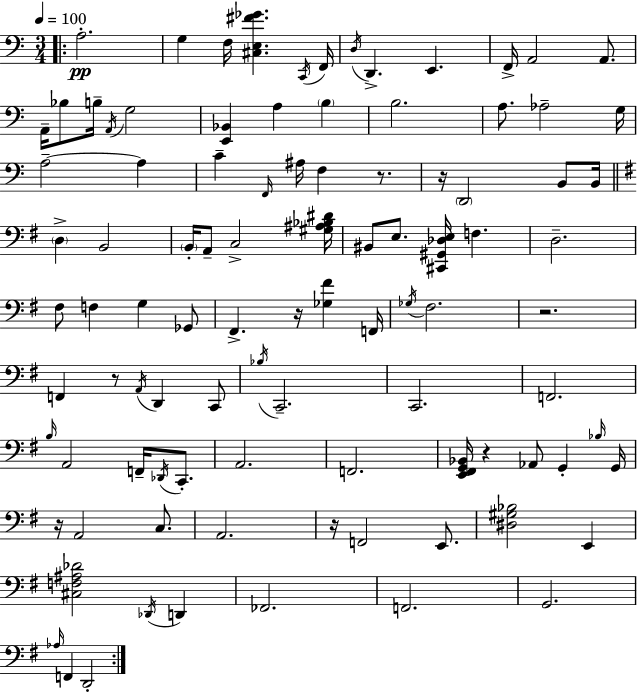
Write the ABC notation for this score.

X:1
T:
M:3/4
L:1/8
Q:1/4=100
K:C clef=bass
|: !pp!.A,6 | G,2 F,/2 [^C,E,^F_G]3 {/=C,,/2} =F,,/2 | {/D,/2} !accent!D,,3 E,,3 | !accent!F,,/2 A,,4 A,,3/2 |
!tenuto!A,,/2 _B, !tenuto!=B,/2 {/A,,/2} G,4 | [E,,_B,,]2 A,2 =B,2 | B,6 | A,3/2 !tenuto!_A,4 G,/2 |
!tenuto!A,4- A,2 | !tenuto!C2 {F,,/2} ^A,/2 F,2 z3/2 | z/2 D,,4 B,, B,,/2 ||
K:Em clef=bass
!accent!D,2 B,,4 | .B,,/2 !tenuto!A,, !accent!C,4 [^G,^A,_B,^D]/2 | ^B,, E,3/2 [^C,,^G,,_D,E,]/2 =F,3 | !tenuto!D,6 |
F, =F,2 G,2 _G,, | !accent!F,,3 z/2 [_G,F]2 =F,,/2 | {/_G,/2} F,6 | z6 |
=F,,2 z {/A,,/2} D,,2 C,, | {/_B,/2} !tenuto!C,,6 | C,,6 | =F,,6 |
{B,/2} A,,4 !tenuto!=F,,/2 {/_D,,/2} .C,,3/2 | A,,6 | =F,,6 | [E,,F,,G,,_B,,]/2 z2 _A,, .G,,2 {_B,/2} G,,/2 |
z/2 A,,4 C,3/2 | A,,6 | z/2 =F,,4 E,,3/2 | [^D,^G,_B,]4 E,,2 |
[^C,=F,^A,_D]4 {/_D,,/2} =D,,2 | _F,,6 | =F,,6 | G,,6 |
{_A,/2} =F,,2 .D,,4 :|